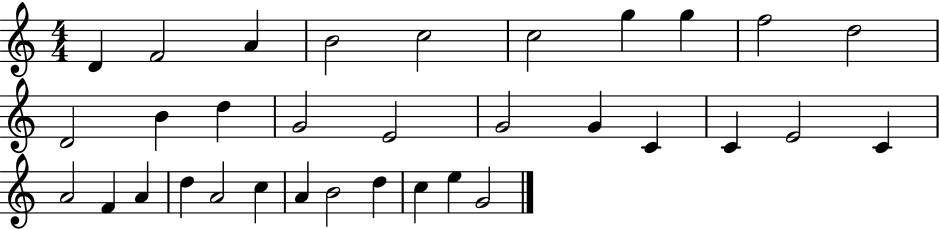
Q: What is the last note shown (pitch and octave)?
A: G4